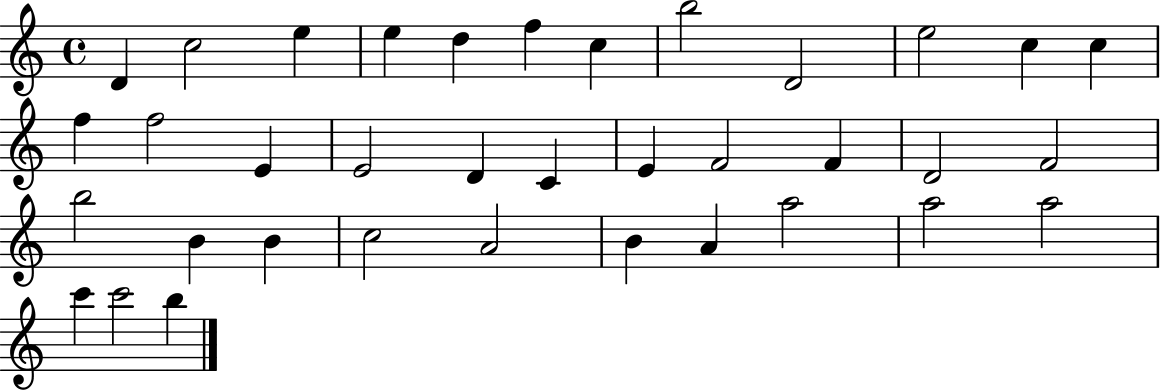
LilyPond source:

{
  \clef treble
  \time 4/4
  \defaultTimeSignature
  \key c \major
  d'4 c''2 e''4 | e''4 d''4 f''4 c''4 | b''2 d'2 | e''2 c''4 c''4 | \break f''4 f''2 e'4 | e'2 d'4 c'4 | e'4 f'2 f'4 | d'2 f'2 | \break b''2 b'4 b'4 | c''2 a'2 | b'4 a'4 a''2 | a''2 a''2 | \break c'''4 c'''2 b''4 | \bar "|."
}